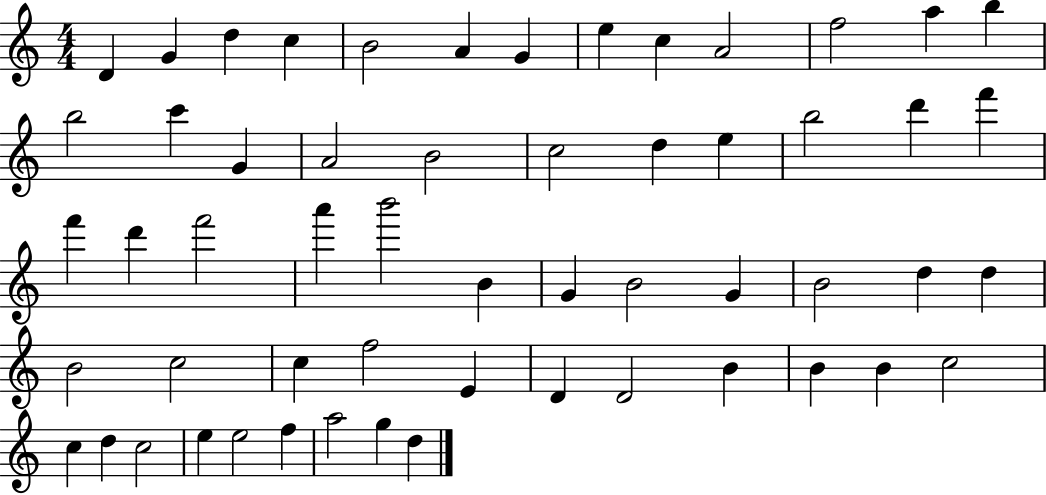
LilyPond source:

{
  \clef treble
  \numericTimeSignature
  \time 4/4
  \key c \major
  d'4 g'4 d''4 c''4 | b'2 a'4 g'4 | e''4 c''4 a'2 | f''2 a''4 b''4 | \break b''2 c'''4 g'4 | a'2 b'2 | c''2 d''4 e''4 | b''2 d'''4 f'''4 | \break f'''4 d'''4 f'''2 | a'''4 b'''2 b'4 | g'4 b'2 g'4 | b'2 d''4 d''4 | \break b'2 c''2 | c''4 f''2 e'4 | d'4 d'2 b'4 | b'4 b'4 c''2 | \break c''4 d''4 c''2 | e''4 e''2 f''4 | a''2 g''4 d''4 | \bar "|."
}